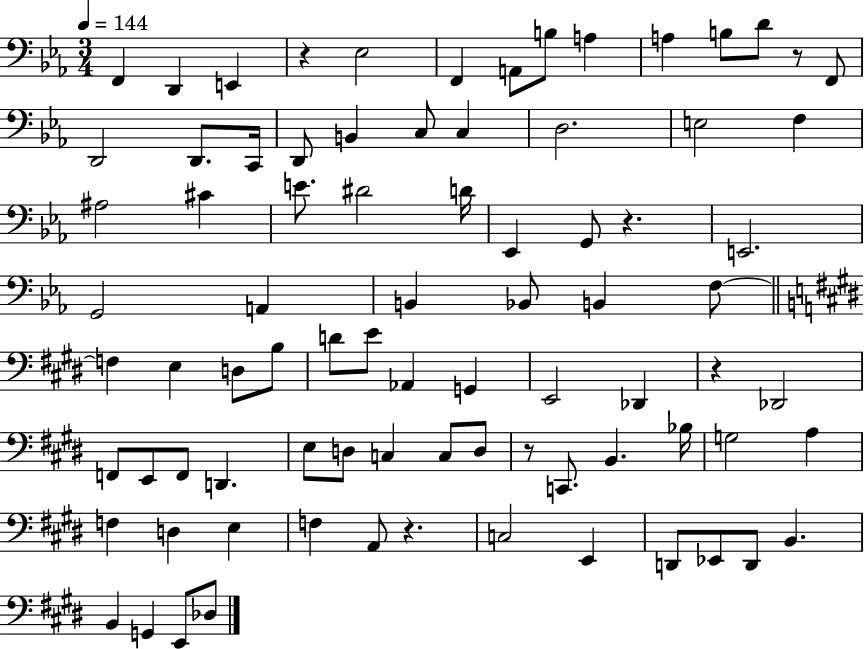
F2/q D2/q E2/q R/q Eb3/h F2/q A2/e B3/e A3/q A3/q B3/e D4/e R/e F2/e D2/h D2/e. C2/s D2/e B2/q C3/e C3/q D3/h. E3/h F3/q A#3/h C#4/q E4/e. D#4/h D4/s Eb2/q G2/e R/q. E2/h. G2/h A2/q B2/q Bb2/e B2/q F3/e F3/q E3/q D3/e B3/e D4/e E4/e Ab2/q G2/q E2/h Db2/q R/q Db2/h F2/e E2/e F2/e D2/q. E3/e D3/e C3/q C3/e D3/e R/e C2/e. B2/q. Bb3/s G3/h A3/q F3/q D3/q E3/q F3/q A2/e R/q. C3/h E2/q D2/e Eb2/e D2/e B2/q. B2/q G2/q E2/e Db3/e